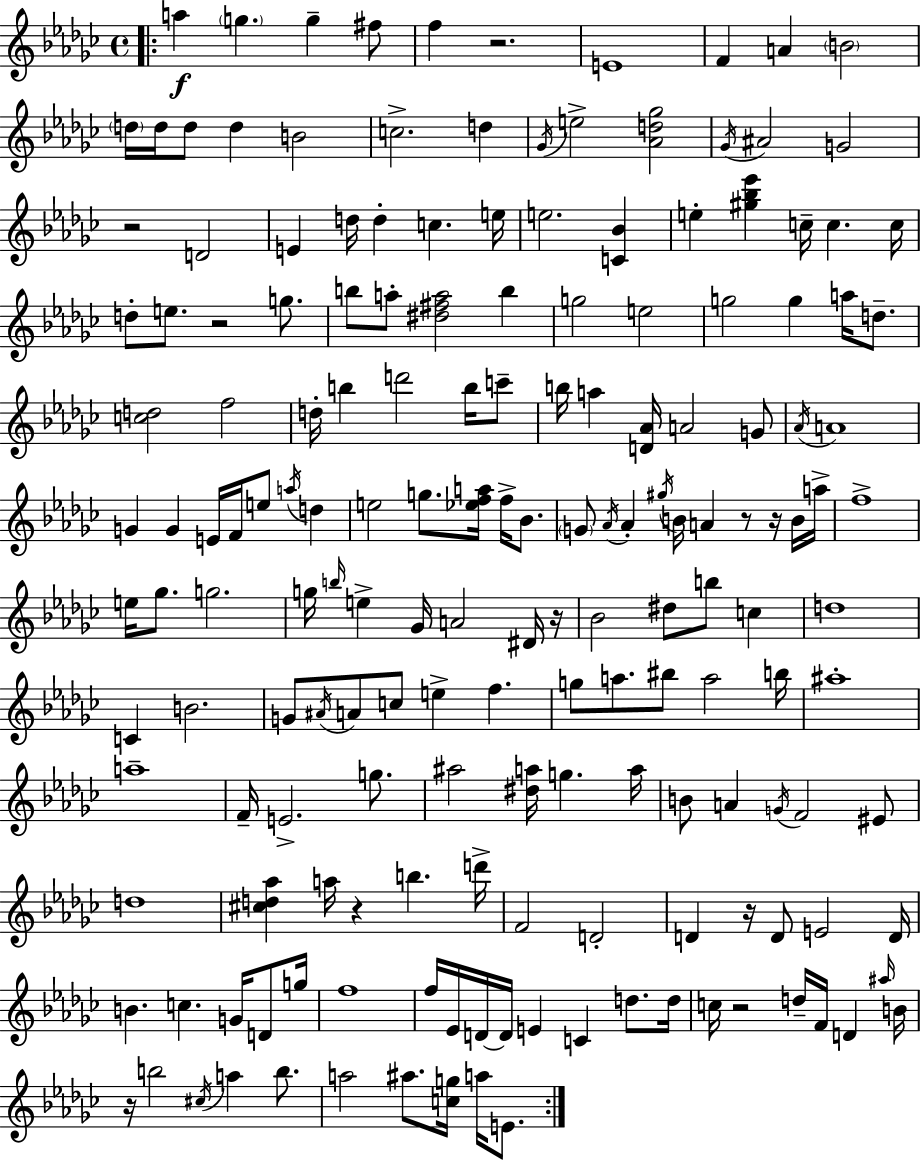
A5/q G5/q. G5/q F#5/e F5/q R/h. E4/w F4/q A4/q B4/h D5/s D5/s D5/e D5/q B4/h C5/h. D5/q {Gb4/s} E5/h [Ab4,D5,Gb5]/h {Gb4/s} A#4/h G4/h R/h D4/h E4/q D5/s D5/q C5/q. E5/s E5/h. [C4,Bb4]/q E5/q [G#5,Bb5,Eb6]/q C5/s C5/q. C5/s D5/e E5/e. R/h G5/e. B5/e A5/e [D#5,F#5,A5]/h B5/q G5/h E5/h G5/h G5/q A5/s D5/e. [C5,D5]/h F5/h D5/s B5/q D6/h B5/s C6/e B5/s A5/q [D4,Ab4]/s A4/h G4/e {Ab4/s} A4/w G4/q G4/q E4/s F4/s E5/e {A5/s} D5/q E5/h G5/e. [Eb5,F5,A5]/s F5/s Bb4/e. G4/e {Ab4/s} Ab4/q {G#5/s} B4/s A4/q R/e R/s B4/s A5/s F5/w E5/s Gb5/e. G5/h. G5/s {B5/s} E5/q Gb4/s A4/h D#4/s R/s Bb4/h D#5/e B5/e C5/q D5/w C4/q B4/h. G4/e {A#4/s} A4/e C5/e E5/q F5/q. G5/e A5/e. B#5/e A5/h B5/s A#5/w A5/w F4/s E4/h. G5/e. A#5/h [D#5,A5]/s G5/q. A5/s B4/e A4/q {G4/s} F4/h E#4/e D5/w [C#5,D5,Ab5]/q A5/s R/q B5/q. D6/s F4/h D4/h D4/q R/s D4/e E4/h D4/s B4/q. C5/q. G4/s D4/e G5/s F5/w F5/s Eb4/s D4/s D4/s E4/q C4/q D5/e. D5/s C5/s R/h D5/s F4/s D4/q {A#5/s} B4/s R/s B5/h {C#5/s} A5/q B5/e. A5/h A#5/e. [C5,G5]/s A5/s E4/e.